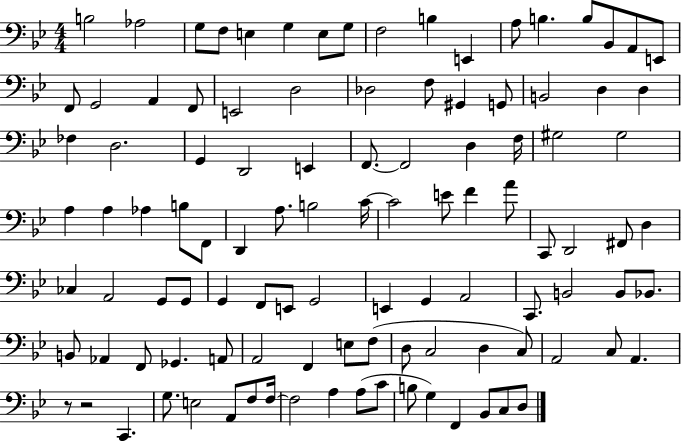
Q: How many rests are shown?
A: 2